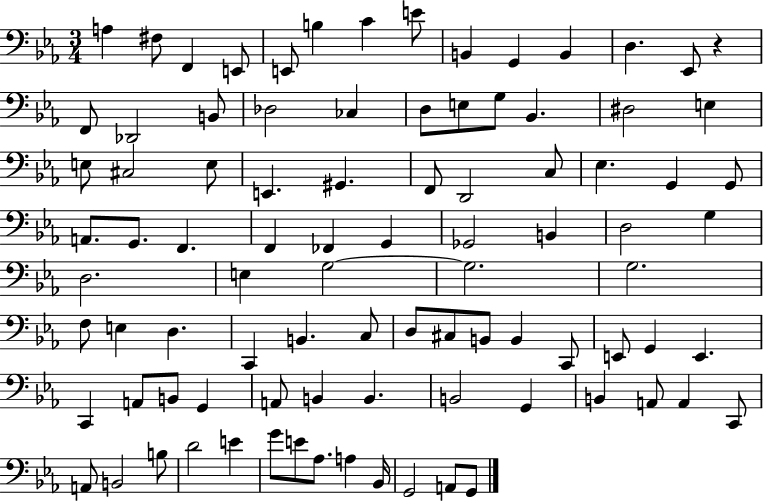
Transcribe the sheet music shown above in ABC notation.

X:1
T:
M:3/4
L:1/8
K:Eb clef=bass
=A,2 ^F, =F,,2 =E,, | =E,, =B,2 C2 =E | =B,,2 G,,2 =B,,2 | D,3 E,, z2 |
F,, _D,,4 =B,, | _D,4 _C,2 | D, =E, G, B,,3 | ^D,4 =E,2 |
=E, ^C,4 =E, | =E,,3 ^G,,3 | F,, D,,4 C, | E,3 G,,2 G,, |
=A,,3/2 G,,3/2 F,,3 | F,,2 _F,,2 G,,2 | _G,,4 =B,,2 | D,4 G,2 |
D,6 | =E,2 G,4- | G,6 | G,6 |
F, =E,2 D,3 | C,,2 =B,,3 C, | D, ^C, =B,, =B,,2 =C,, | =E,, G,,2 =E,,3 |
C,,2 =A,, =B,, G,,2 | =A,, =B,,2 =B,,3 | =B,,4 G,,2 | =B,,2 =A,, =A,,2 C,, |
=A,, =B,,4 =B, | D4 =E2 | G =E A,3/2 =A,2 B,,/2 | G,,4 =A,, G,, |]